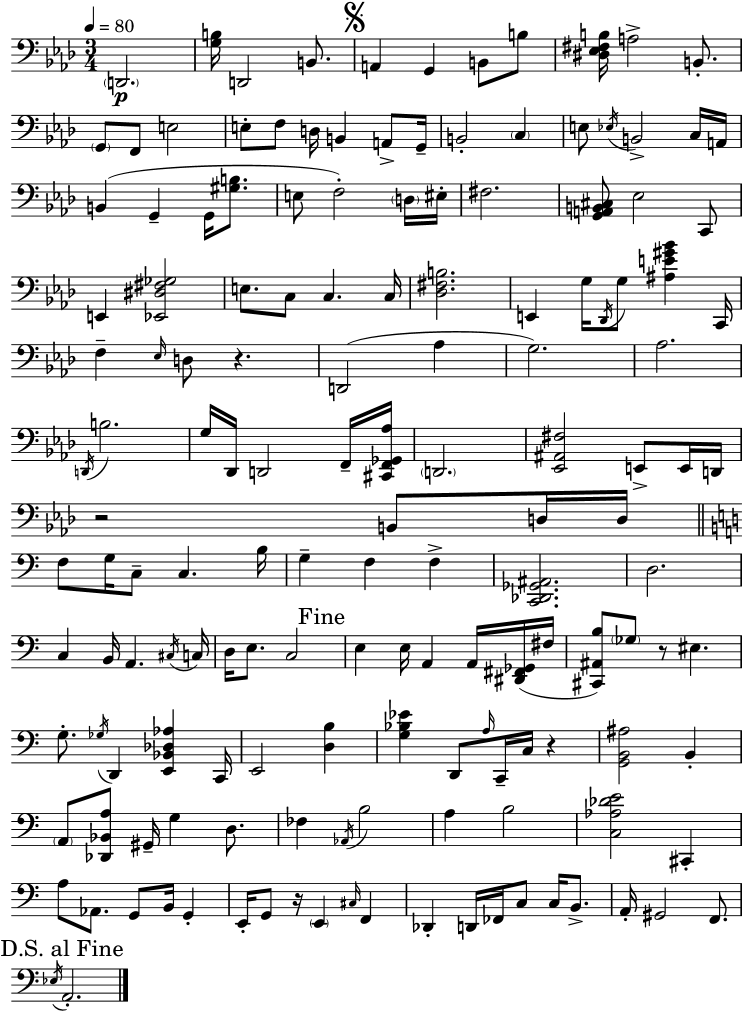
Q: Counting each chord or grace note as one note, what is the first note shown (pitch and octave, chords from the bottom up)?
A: D2